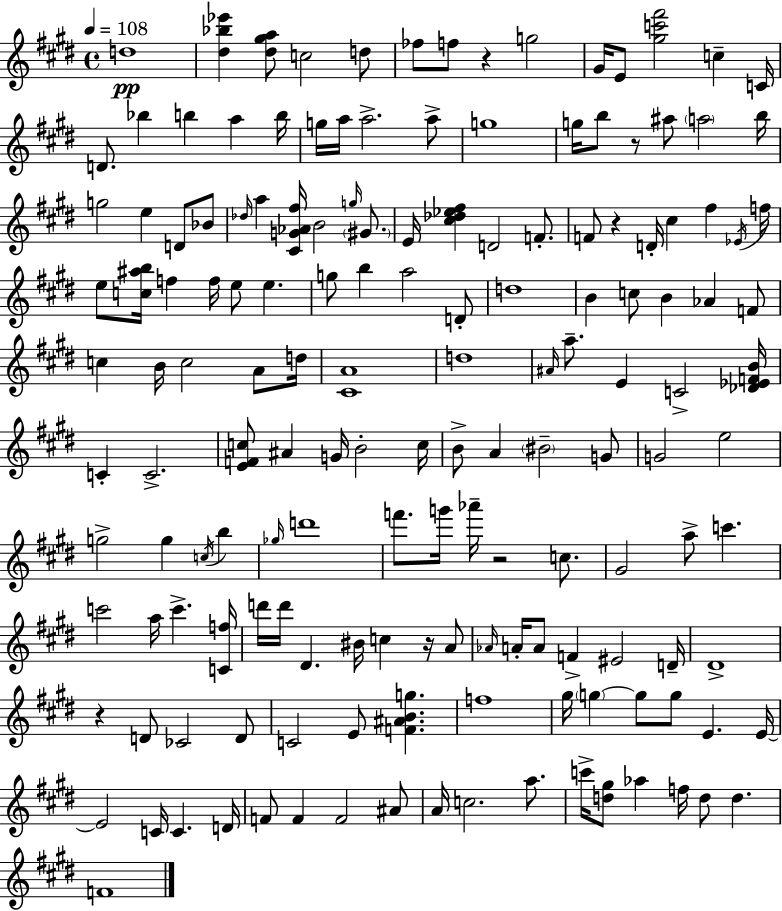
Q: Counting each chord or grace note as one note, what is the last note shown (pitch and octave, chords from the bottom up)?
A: F4